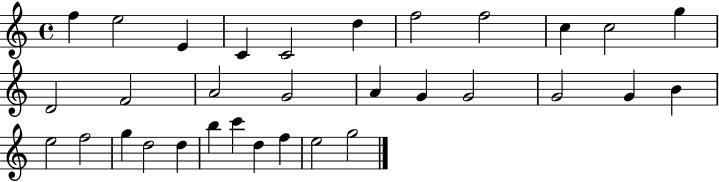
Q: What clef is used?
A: treble